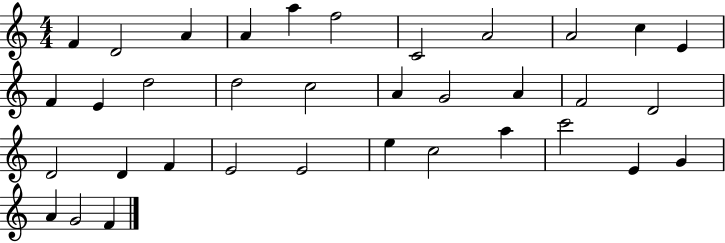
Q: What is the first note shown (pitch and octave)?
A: F4